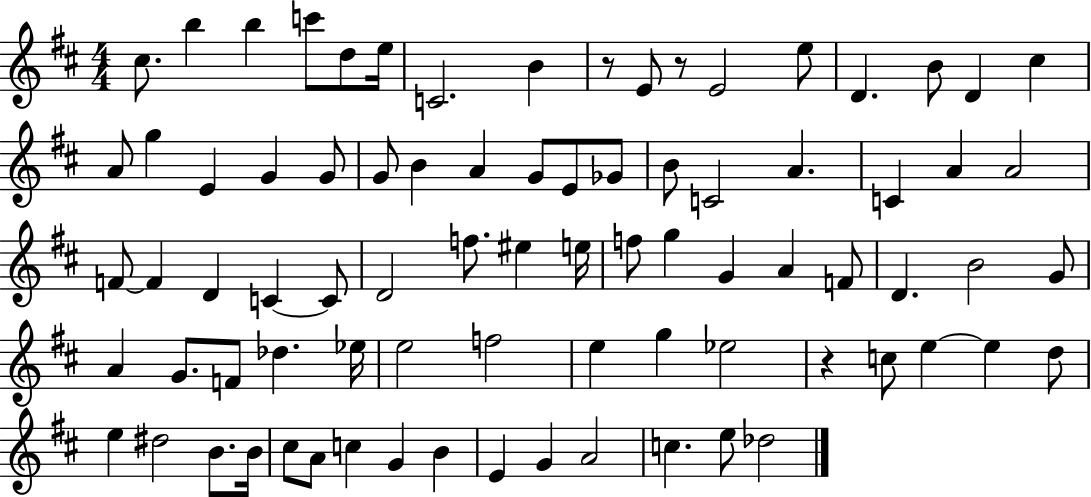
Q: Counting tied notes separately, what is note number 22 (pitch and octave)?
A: B4